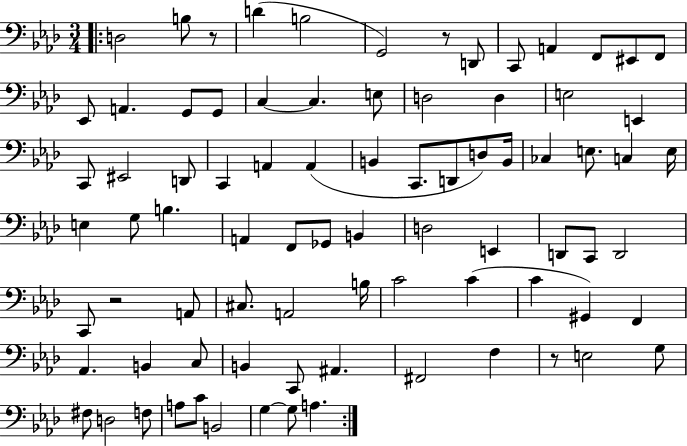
{
  \clef bass
  \numericTimeSignature
  \time 3/4
  \key aes \major
  \repeat volta 2 { \bar ".|:" d2 b8 r8 | d'4( b2 | g,2) r8 d,8 | c,8 a,4 f,8 eis,8 f,8 | \break ees,8 a,4. g,8 g,8 | c4~ c4. e8 | d2 d4 | e2 e,4 | \break c,8 eis,2 d,8 | c,4 a,4 a,4( | b,4 c,8. d,8 d8) b,16 | ces4 e8. c4 e16 | \break e4 g8 b4. | a,4 f,8 ges,8 b,4 | d2 e,4 | d,8 c,8 d,2 | \break c,8 r2 a,8 | cis8. a,2 b16 | c'2 c'4( | c'4 gis,4) f,4 | \break aes,4. b,4 c8 | b,4 c,8 ais,4. | fis,2 f4 | r8 e2 g8 | \break fis8 d2 f8 | a8 c'8 b,2 | g4~ g8 a4. | }
}